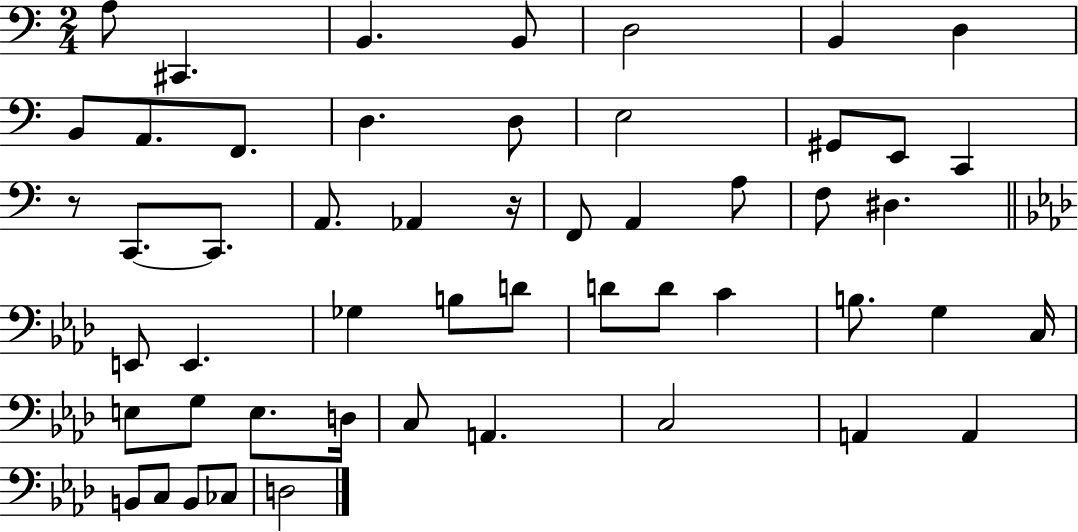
X:1
T:
M:2/4
L:1/8
K:C clef=bass
A, ^C,,3 | B,,3 B,, | D,4 | B,,2 D,2 |
B,, A,,3/2 F,,3/2 | D,3 D, | E,4 | ^G,, E,, C,,2 |
z C,,3/2- C,,3/2 | A,,3/2 _A,,2 z/2 | F,, A,,2 A, | F, ^D,3 ||
K:Fm clef=bass
=E,, =E,,3 | _G,2 =B, =D | =D =D C2 | =B,3/2 G,2 C,/2 |
=E, G, =E,3/2 =D,/2 | C, =A,,3 | C,4 | =A,,2 =A,,2 |
=B,, C, =B,, _C, | =D,4 |]